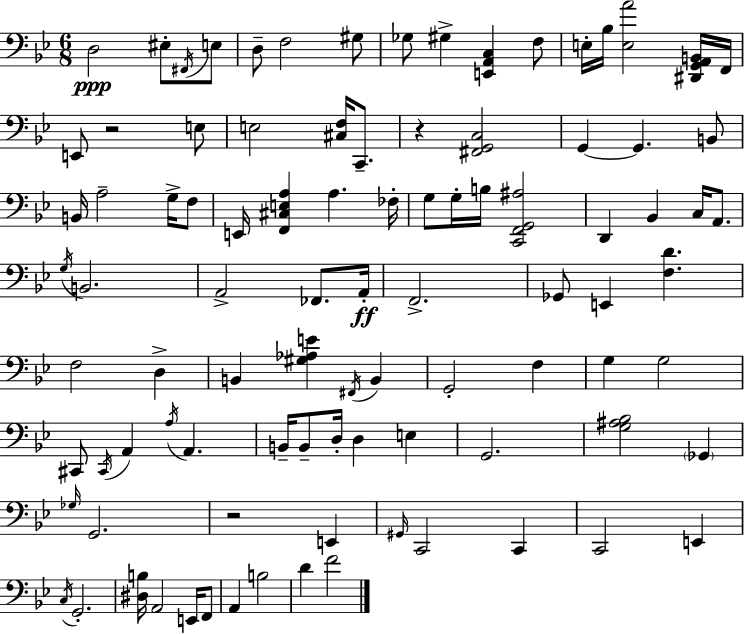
{
  \clef bass
  \numericTimeSignature
  \time 6/8
  \key g \minor
  d2\ppp eis8-. \acciaccatura { fis,16 } e8 | d8-- f2 gis8 | ges8 gis4-> <e, a, c>4 f8 | e16-. bes16 <e a'>2 <dis, g, a, b,>16 f,16 | \break e,8 r2 e8 | e2 <cis f>16 c,8.-- | r4 <fis, g, c>2 | g,4~ g,4. b,8 | \break b,16 a2-- g16-> f8 | e,16 <f, cis e a>4 a4. fes16-. | g8 g16-. b16 <c, f, g, ais>2 | d,4 bes,4 c16 a,8. | \break \acciaccatura { g16 } b,2. | a,2-> fes,8. a,16-.\ff | f,2.-> | ges,8 e,4 <f d'>4. | \break f2 d4-> | b,4 <gis aes e'>4 \acciaccatura { fis,16 } b,4 | g,2-. f4 | g4 g2 | \break cis,8 \acciaccatura { cis,16 } a,4 \acciaccatura { a16 } a,4. | b,16-- b,8-- d16-. d4 e4 | g,2. | <g ais bes>2 \parenthesize ges,4 | \break \grace { ges16 } g,2. | r2 e,4 | \grace { gis,16 } c,2 c,4 | c,2 e,4 | \break \acciaccatura { c16 } g,2.-. | <dis b>16 a,2 e,16 f,8 | a,4 b2 | d'4 f'2 | \break \bar "|."
}